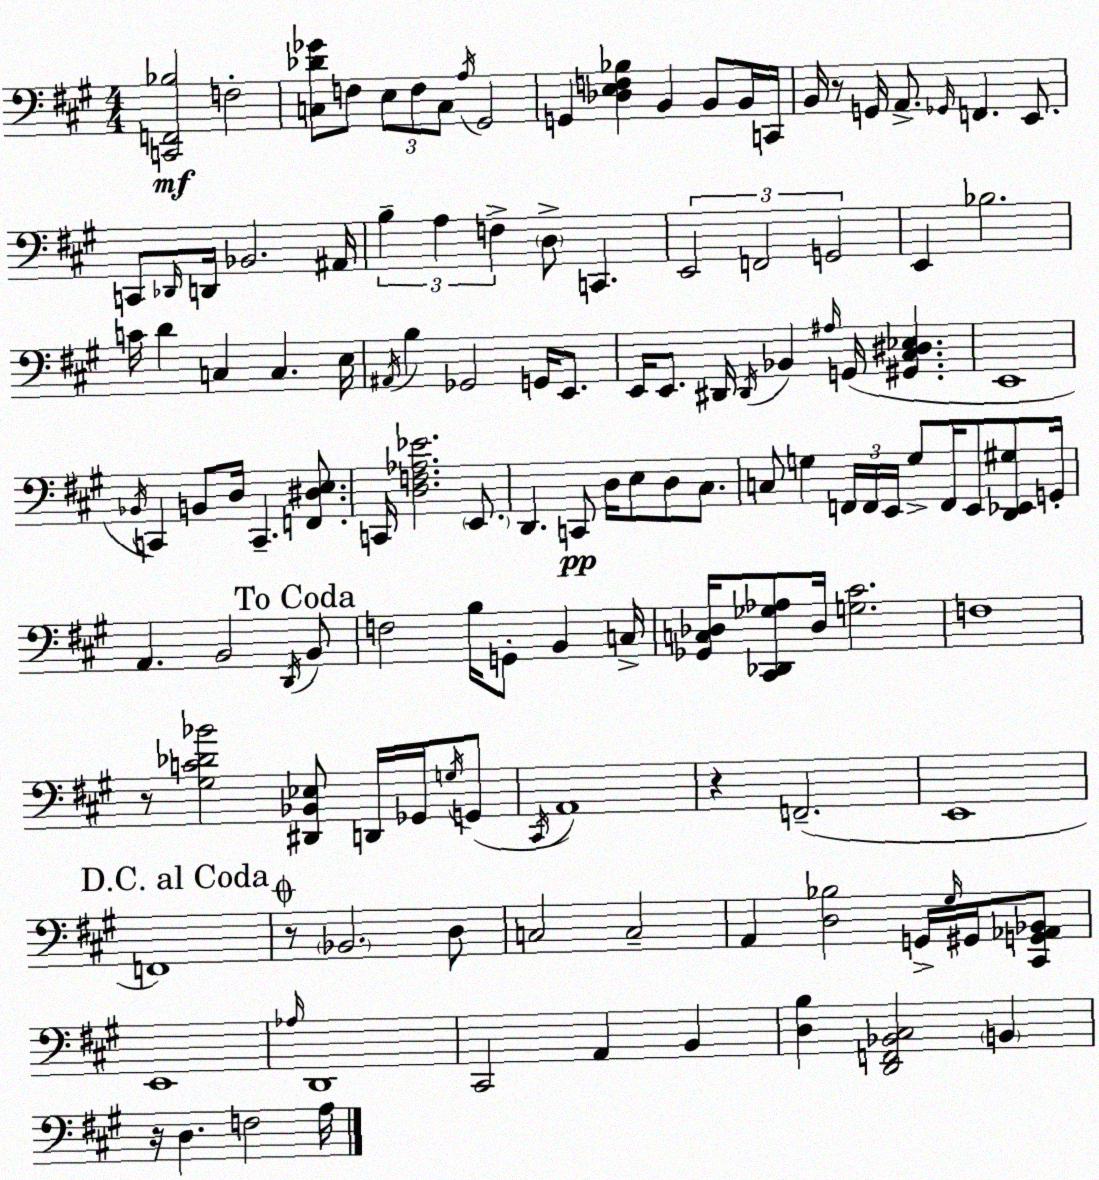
X:1
T:
M:4/4
L:1/8
K:A clef=bass
!mf![=C,,=F,,_B,]4 .=F,4 | [=C,_D_G] =F, (3E, =F, =C, {/A,/2} ^G,,4 | =G,,2 [_D,E,=F,_B,]2 =B,,2 =B,, =B,,/2 =C,,/2 | B,,/2 z =G,,/2 !accent!A,,3/2 {_G,,/2} =F,,3 E,,3/2 |
=C,, {_D,,/2} =D,,/2 _B,,6 ^A,,/2 | (3!tenuto!B,2 A,2 !accent!=F,2 !accent!D, =C,,3 | (3E,,4 =F,,4 =G,,4 | E,,2 _B,6 |
=C/2 D2 =C,2 =C,3 E,/2 | {/^A,,/2} B,2 _G,,4 =G,,/2 E,,3/2 | E,,/2 E,,3/2 ^D,,/2 {/^D,,/2} _B,,2 {^A,/2} (=G,,/2 [^G,,C,^D,_E,]3 | E,,8 |
{/_B,,/2} =C,,2) =B,, D,/2 !tenuto!=C,,3 [=F,,^D,E,]3/2 | =C,,/2 [D,=F,_A,_E]6 =E,,3/2 | D,,3 !pp!=C,, D,/2 E, D, ^C,3/2 | =C, =G,2 (3=F,,/2 =F,,/2 E,,/2 !accent!=G, =F,,/2 E,, [D,,_E,,^G,] .=G,,/2 |
A,,3 B,,4 {/D,,/2} B,, "^To Coda"| =F,4 B,/2 .=G,, B,,2 !accent!=C,/2 | [_G,,=C,_D,]/2 [^C,,_D,,_G,_A,] _D,/2 [=G,^C]6 | =F,8 |
z [G,=C_D_B]4 [^D,,_B,,_E,] =D,,/2 _G,,/2 {/=G,/2} (=G,, | {/C,,/2} A,,8) | z2 (!tenuto!=F,,6 | E,,8 |
=F,,8) "^D.C. al Coda"| !coda!z _B,,6 D, | =C,4 !tenuto!=C,4 | A,,2 [D,_B,]4 !accent!=G,,/2 {^G,/2} ^G,,/2 [C,,=G,,_A,,_B,,] |
E,,8 | {_A,/2} D,,8 | C,,4 A,,2 B,,2 | [D,B,]2 [D,,=F,,_B,,C,]4 =B,,2 |
z/2 D,3 =F,4 A,/2 |]